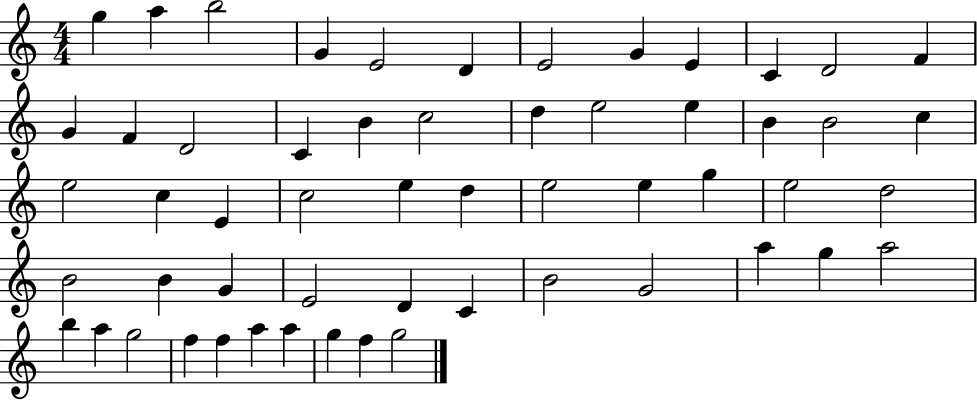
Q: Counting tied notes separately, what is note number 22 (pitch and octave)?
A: B4